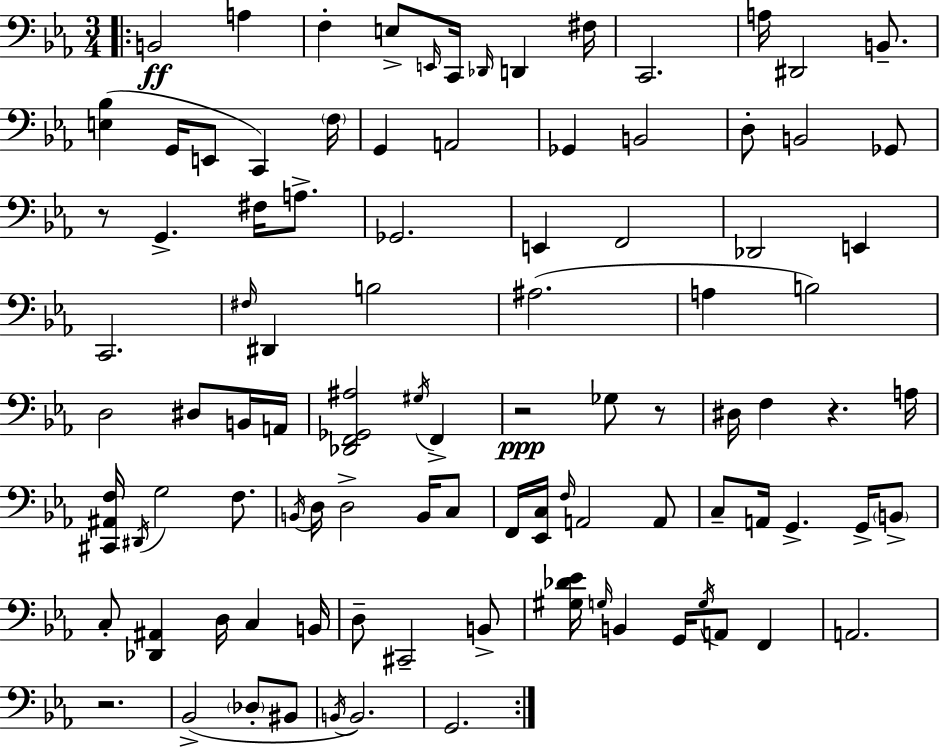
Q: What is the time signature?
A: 3/4